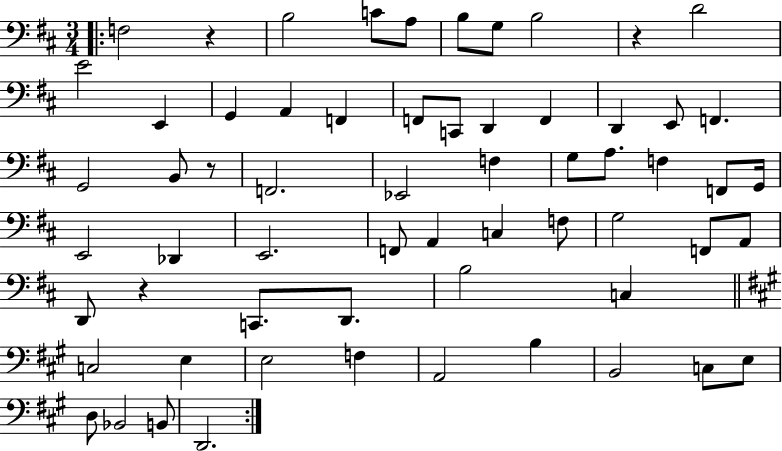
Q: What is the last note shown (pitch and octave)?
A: D2